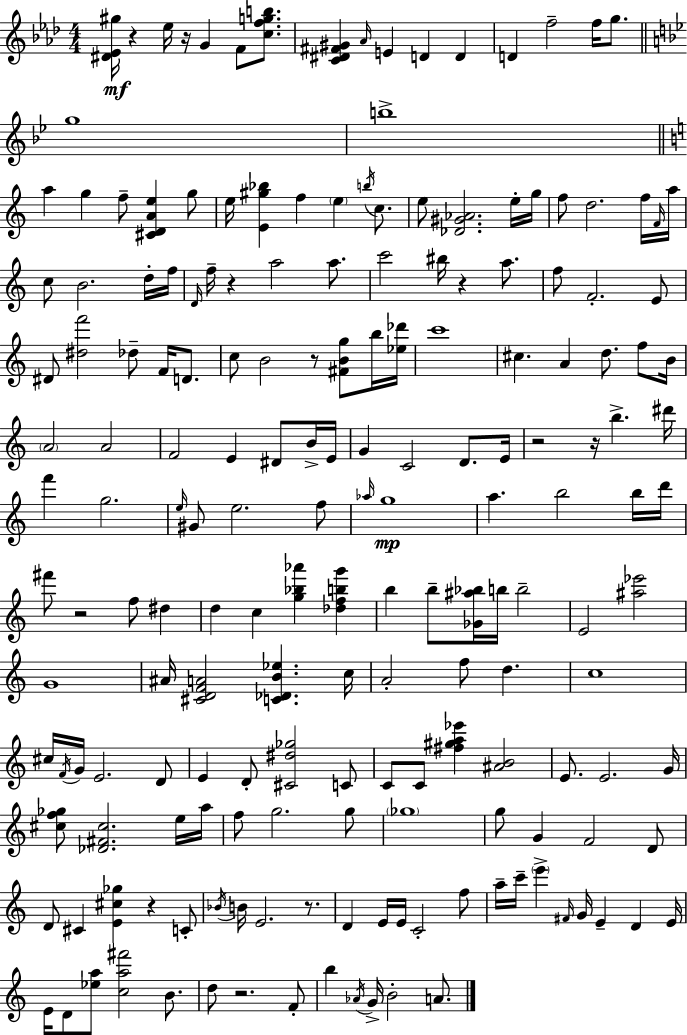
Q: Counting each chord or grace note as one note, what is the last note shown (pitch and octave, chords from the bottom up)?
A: A4